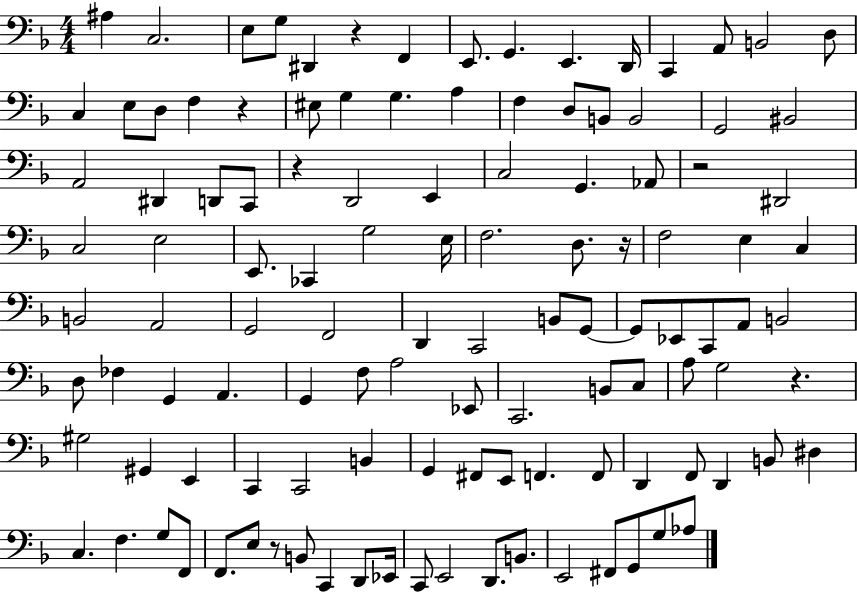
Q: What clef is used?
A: bass